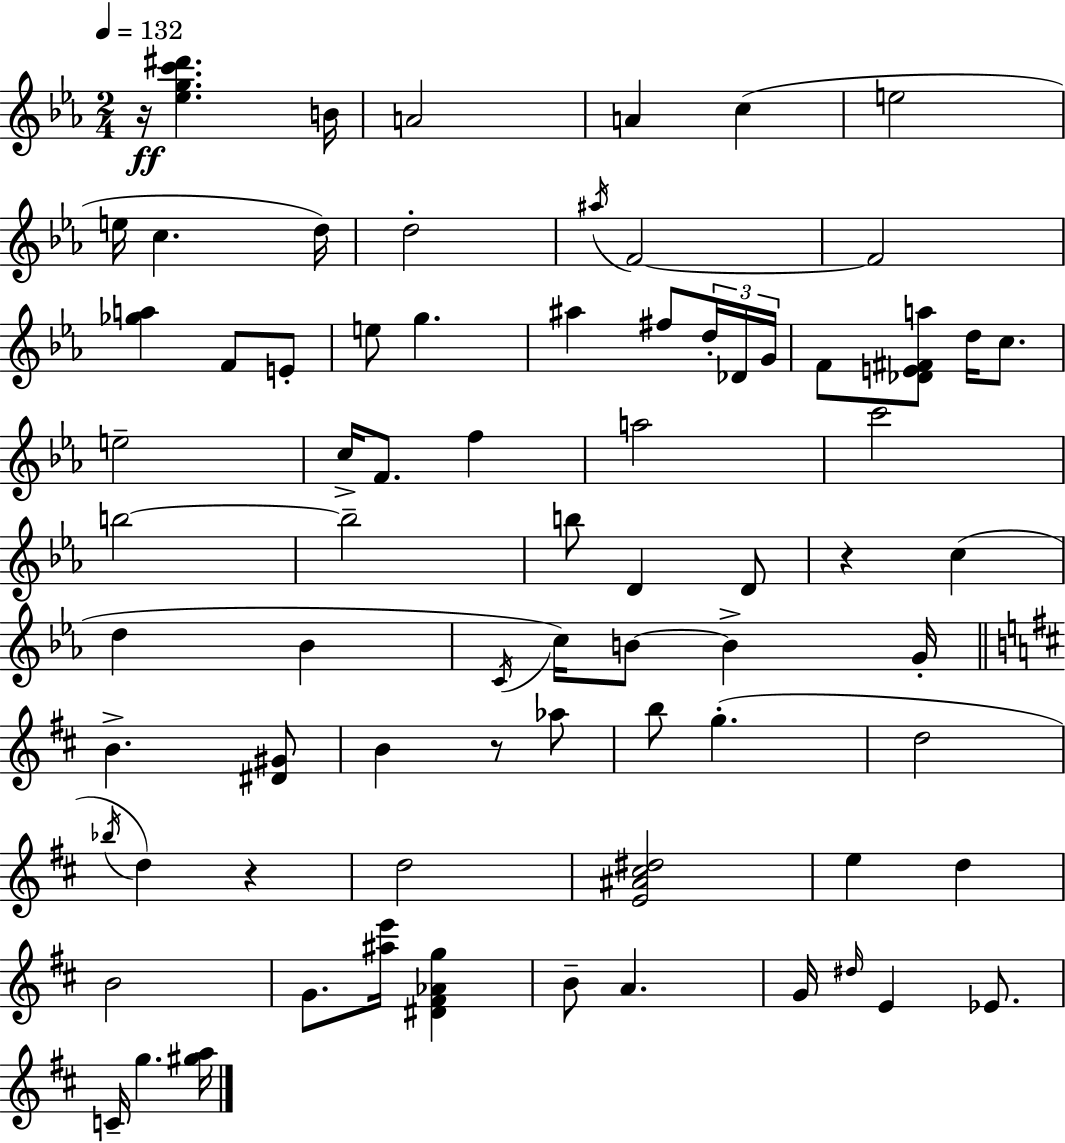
R/s [Eb5,G5,C6,D#6]/q. B4/s A4/h A4/q C5/q E5/h E5/s C5/q. D5/s D5/h {A#5/s} F4/h F4/h [Gb5,A5]/q F4/e E4/e E5/e G5/q. A#5/q F#5/e 3(D5/s Db4/s G4/s) F4/e [Db4,E4,F#4,A5]/e D5/s C5/e. E5/h C5/s F4/e. F5/q A5/h C6/h B5/h B5/h B5/e D4/q D4/e R/q C5/q D5/q Bb4/q {C4/s} C5/s B4/e B4/q G4/s B4/q. [D#4,G#4]/e B4/q R/e Ab5/e B5/e G5/q. D5/h {Bb5/s} D5/q R/q D5/h [E4,A#4,C#5,D#5]/h E5/q D5/q B4/h G4/e. [A#5,E6]/s [D#4,F#4,Ab4,G5]/q B4/e A4/q. G4/s {D#5/s} E4/q Eb4/e. C4/s G5/q. [G#5,A5]/s